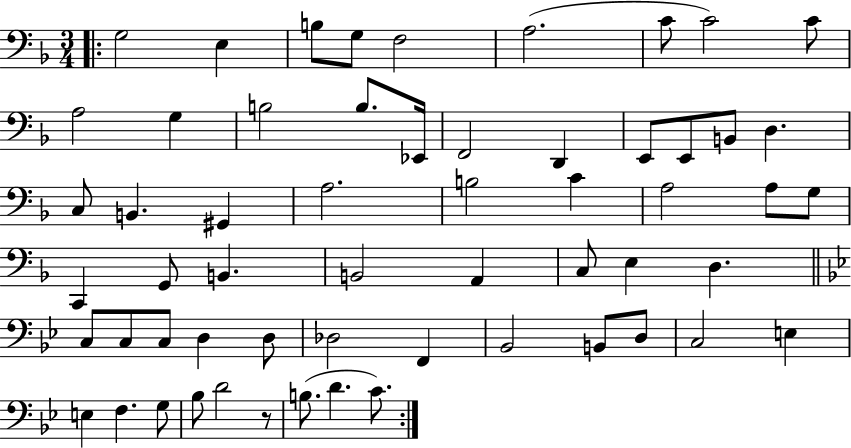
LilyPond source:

{
  \clef bass
  \numericTimeSignature
  \time 3/4
  \key f \major
  \repeat volta 2 { \bar ".|:" g2 e4 | b8 g8 f2 | a2.( | c'8 c'2) c'8 | \break a2 g4 | b2 b8. ees,16 | f,2 d,4 | e,8 e,8 b,8 d4. | \break c8 b,4. gis,4 | a2. | b2 c'4 | a2 a8 g8 | \break c,4 g,8 b,4. | b,2 a,4 | c8 e4 d4. | \bar "||" \break \key bes \major c8 c8 c8 d4 d8 | des2 f,4 | bes,2 b,8 d8 | c2 e4 | \break e4 f4. g8 | bes8 d'2 r8 | b8.( d'4. c'8.) | }
}